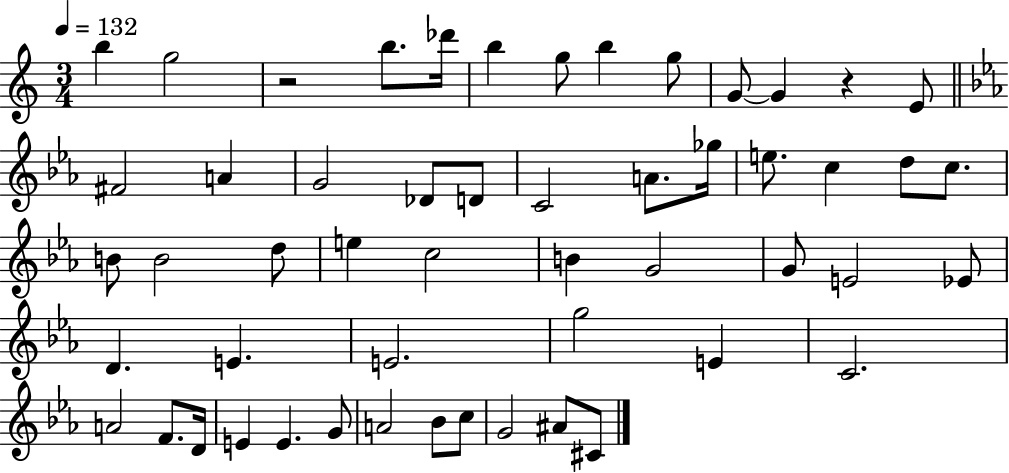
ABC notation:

X:1
T:
M:3/4
L:1/8
Q:1/4=132
K:C
b2 g4 | z4 b3/2 _d'/2 | b2 g b2 g | G- G2 z2 E ||
K:Eb
^F4 =A2 | G4 _D =D | C4 =A3/2 _g/2 | =e3/2 c2 d c3/2 |
=B =B4 d | =e2 c4 | =B2 G4 | G =E4 _E |
D3 =E3 | =E6 | g4 =E2 | C6 |
=A4 F3/2 D/2 | =E2 =E3 G | =A4 B c | G4 ^A ^C |]